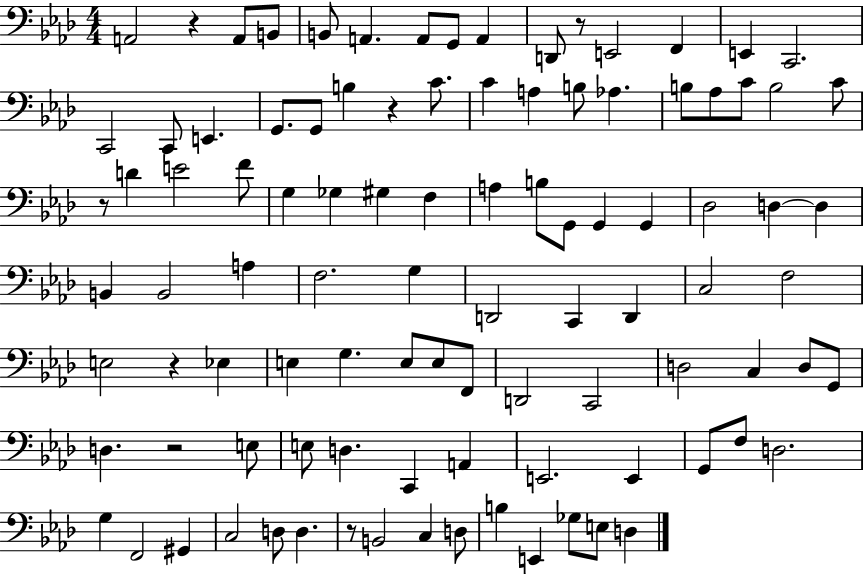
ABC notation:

X:1
T:
M:4/4
L:1/8
K:Ab clef=bass
=A,,4 z2 =A,, =B,, | =B,, =A,,3 =A,, G,, =A,,2 | =D,, z =E,,4 F,,2 | =E,,2 C,,6 |
C,,4 C,, =E,,3 | G,,3/2 G,, =B,2 z2 C3/2 | C2 =A,2 =B, _A,3 | =B, A, C =B,4 C |
z =D2 =E4 F | G,2 _G,2 ^G,2 F,2 | =A,2 =B, G,, G,,2 G,,2 | D,4 =D,2- =D,2 |
=B,,2 =B,,4 =A,2 | F,6 G,2 | =D,,4 C,,2 =D,,2 | C,4 F,4 |
=E,4 z2 _E,2 | =E,2 G,3 =E, =E, F,, | =D,,4 C,,4 | =D,4 C,2 =D, G,, |
=D,3 z4 =E, | =E, =D,3 C,,2 =A,,2 | =E,,6 =E,,2 | G,, F, =D,6 |
G,2 F,,4 ^G,,2 | C,4 =D, =D,3 | z =B,,4 C,2 =D, | =B,2 =E,,2 _G, =E, =D,2 |]